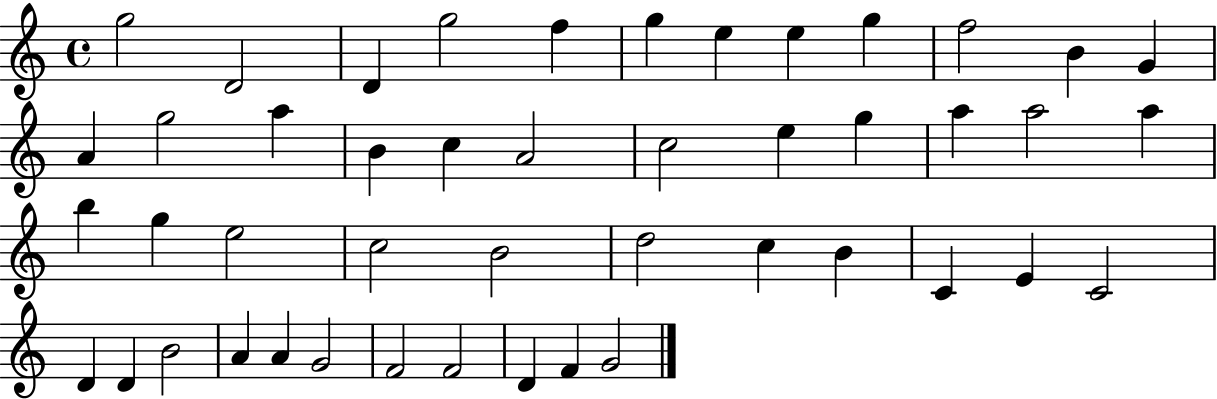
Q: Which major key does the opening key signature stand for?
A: C major